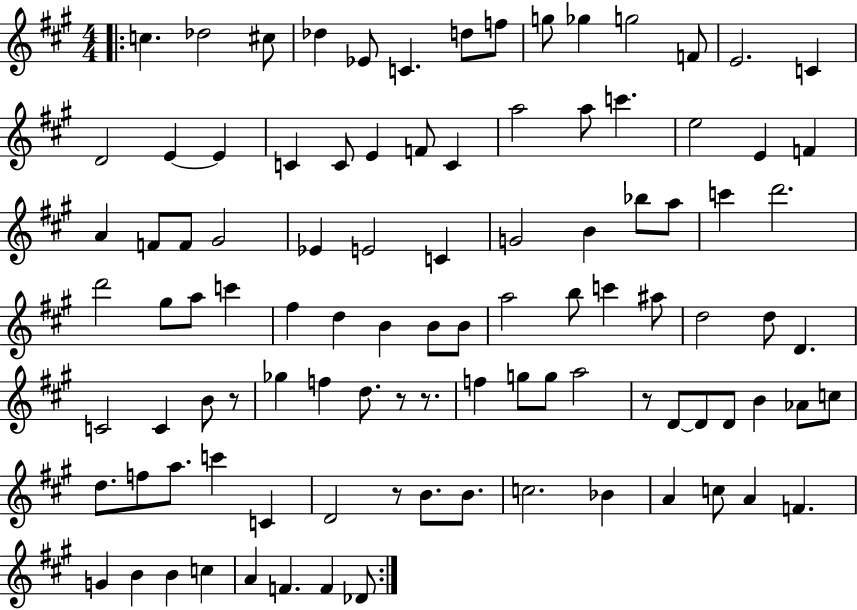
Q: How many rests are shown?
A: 5